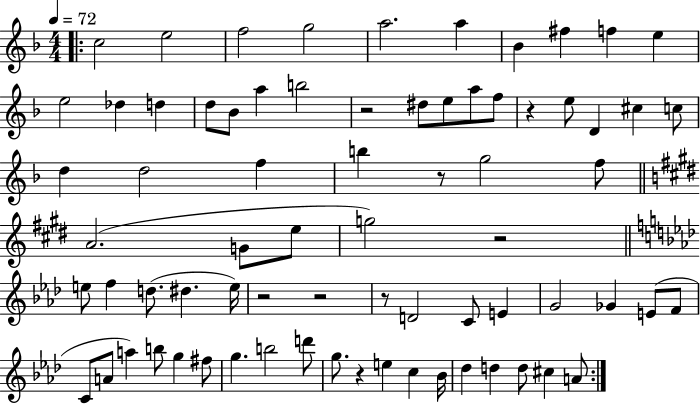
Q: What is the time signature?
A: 4/4